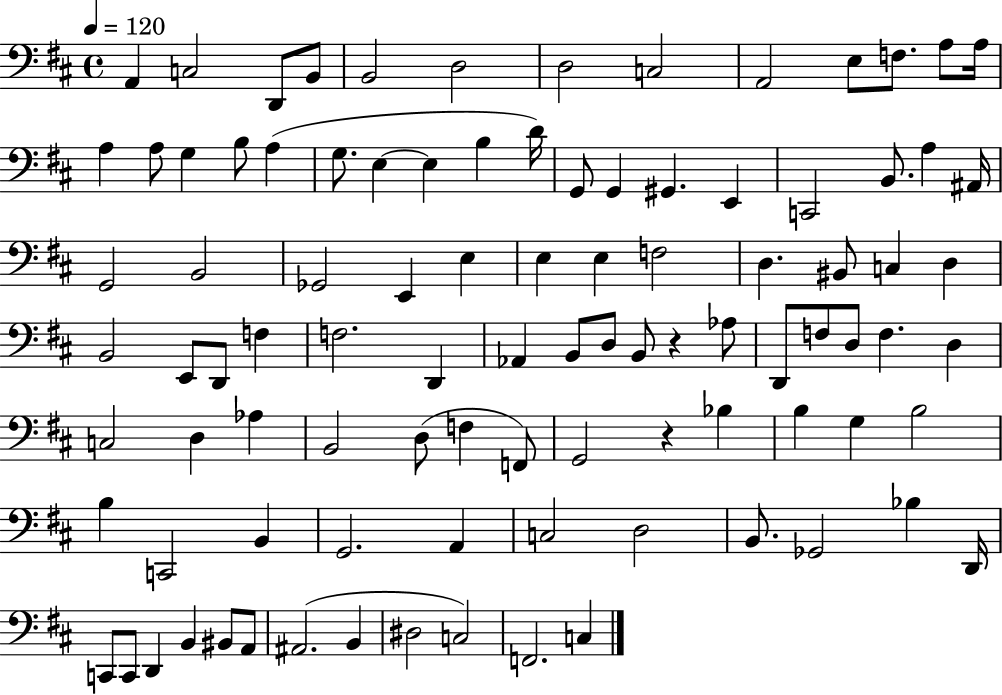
{
  \clef bass
  \time 4/4
  \defaultTimeSignature
  \key d \major
  \tempo 4 = 120
  a,4 c2 d,8 b,8 | b,2 d2 | d2 c2 | a,2 e8 f8. a8 a16 | \break a4 a8 g4 b8 a4( | g8. e4~ e4 b4 d'16) | g,8 g,4 gis,4. e,4 | c,2 b,8. a4 ais,16 | \break g,2 b,2 | ges,2 e,4 e4 | e4 e4 f2 | d4. bis,8 c4 d4 | \break b,2 e,8 d,8 f4 | f2. d,4 | aes,4 b,8 d8 b,8 r4 aes8 | d,8 f8 d8 f4. d4 | \break c2 d4 aes4 | b,2 d8( f4 f,8) | g,2 r4 bes4 | b4 g4 b2 | \break b4 c,2 b,4 | g,2. a,4 | c2 d2 | b,8. ges,2 bes4 d,16 | \break c,8 c,8 d,4 b,4 bis,8 a,8 | ais,2.( b,4 | dis2 c2) | f,2. c4 | \break \bar "|."
}